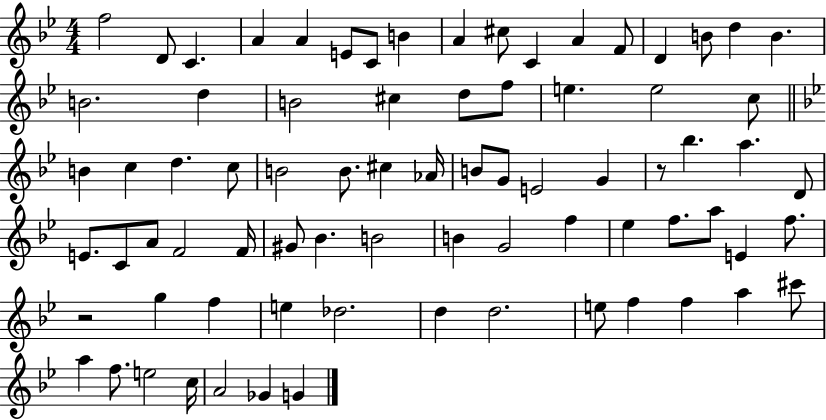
X:1
T:
M:4/4
L:1/8
K:Bb
f4 D C3 | A2 A2 =E C =B2 | A2 ^c =C2 A2 F | D2 =B d2 =B3 |
=B6 d2 | =B4 ^c2 d f | =e3 =e4 c ||
K:Bb
=B2 c2 d3 c | =B4 =B3/2 ^c2 _A/2 | =B G =E4 G2 | z b3 a3 D |
=E3/2 C A F4 F/2 | ^G B3 =B4 | =B2 G4 f2 | e2 f3/2 a =E2 f3/2 |
z4 g2 f2 | =e2 _d6 | d2 d6 | =e f2 f2 a2 ^c' |
a2 f3/2 =e4 c/2 | A4 _G2 =G2 |]